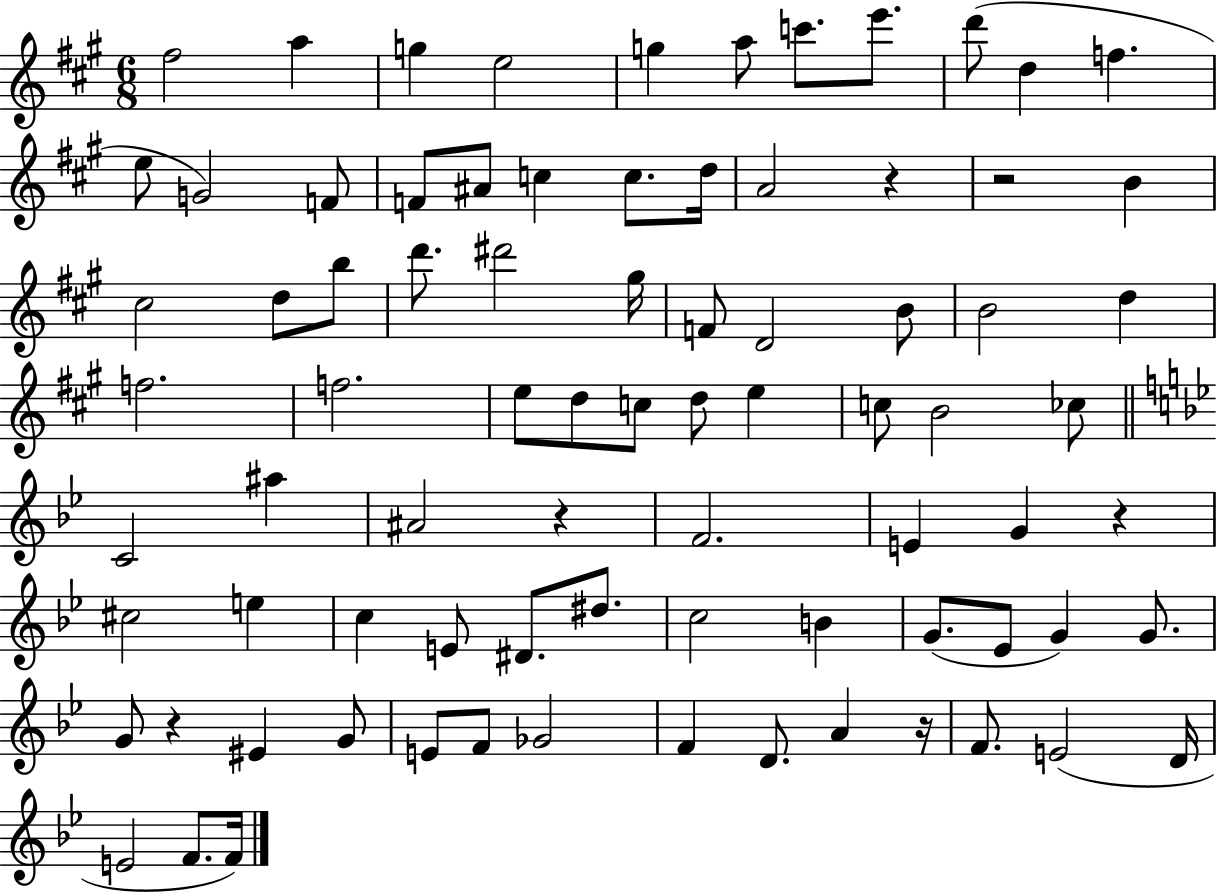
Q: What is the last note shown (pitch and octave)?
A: F4